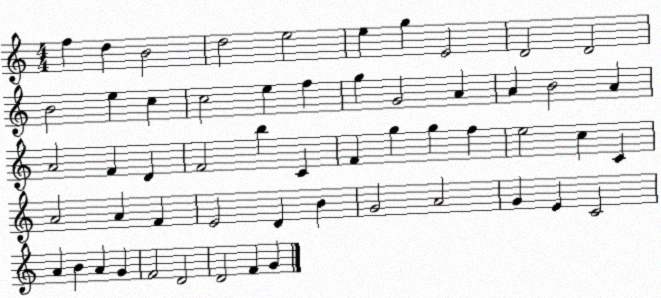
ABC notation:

X:1
T:
M:4/4
L:1/8
K:C
f2 d2 B4 | d4 e4 | e2 g2 E4 | D4 D4 |
B4 e2 c2 | c4 e2 f2 | g2 G4 A2 | A2 B4 A2 |
A4 F2 D2 | F4 b2 C2 | F2 g2 g2 f2 | e4 c2 C2 |
A4 A2 F2 | E4 D2 B2 | G4 A4 | G2 E2 C4 |
A2 B2 A2 G2 | F4 D4 | D4 F2 G2 |]